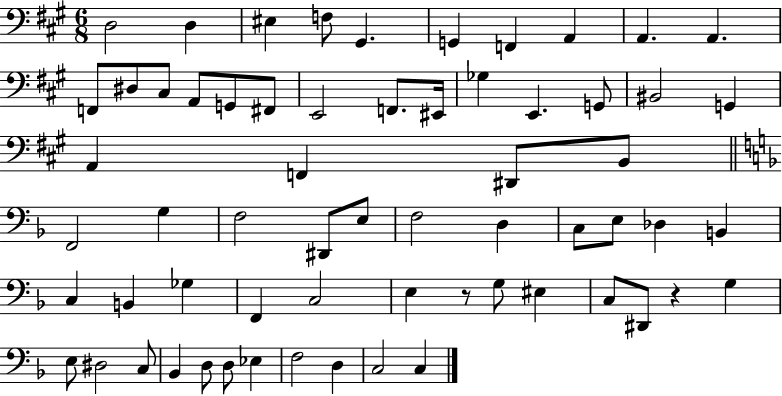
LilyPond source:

{
  \clef bass
  \numericTimeSignature
  \time 6/8
  \key a \major
  d2 d4 | eis4 f8 gis,4. | g,4 f,4 a,4 | a,4. a,4. | \break f,8 dis8 cis8 a,8 g,8 fis,8 | e,2 f,8. eis,16 | ges4 e,4. g,8 | bis,2 g,4 | \break a,4 f,4 dis,8 b,8 | \bar "||" \break \key f \major f,2 g4 | f2 dis,8 e8 | f2 d4 | c8 e8 des4 b,4 | \break c4 b,4 ges4 | f,4 c2 | e4 r8 g8 eis4 | c8 dis,8 r4 g4 | \break e8 dis2 c8 | bes,4 d8 d8 ees4 | f2 d4 | c2 c4 | \break \bar "|."
}